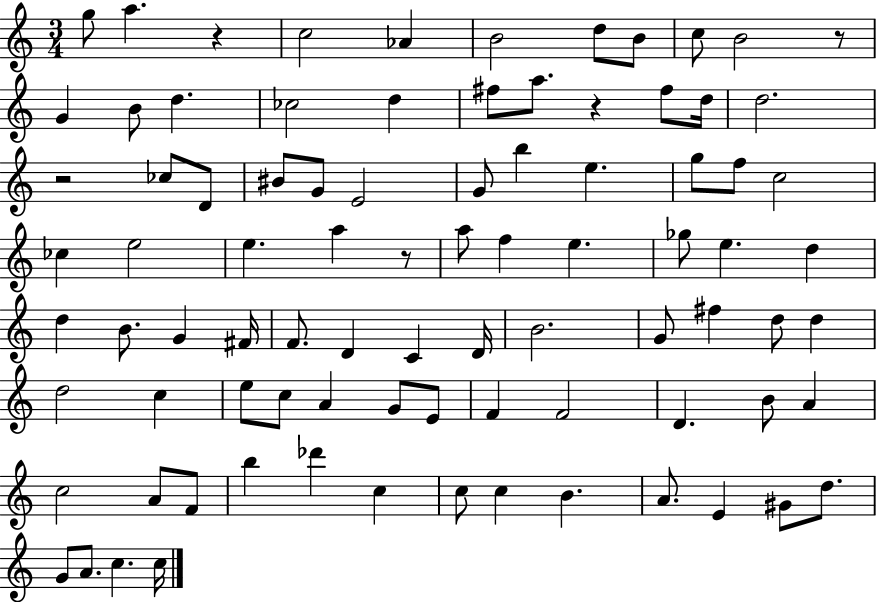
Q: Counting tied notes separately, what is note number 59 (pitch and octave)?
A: G4